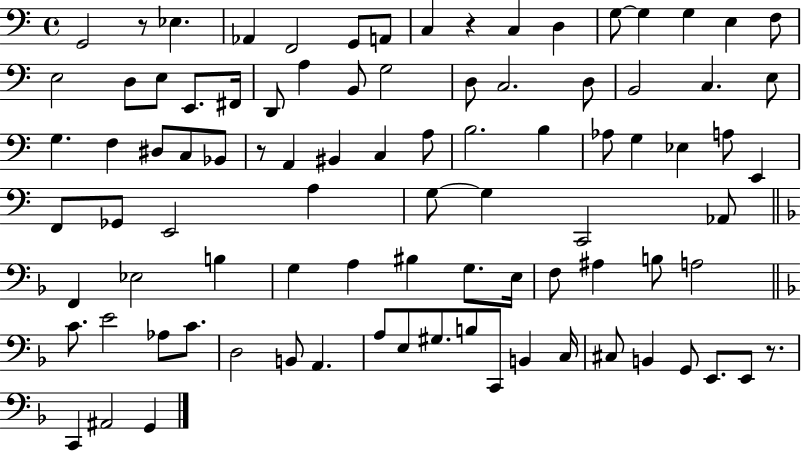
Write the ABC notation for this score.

X:1
T:
M:C
L:1/8
K:C clef=bass
G,,4 z _E,3 | _A,,2 F,,4 G,, =A,, | C,2 z2 C,2 D,2 | G,- G,2 G,2 E,2 F, |
E,4 D, E, E,,3/2 ^F,,/2 | D,, A,2 B,, G,4 | D, C,6 D, | B,,4 C,3 E, |
G,3 F,2 ^D, C, _B,, | z A,,2 ^B,,2 C,2 A, | B,6 B,2 | _A, G,2 _E,2 =A, =E,,2 |
F,, _G,, E,,4 A,2 | G,- G,2 C,,4 _A,, ||
K:Dm clef=bass
F,,2 _E,4 =B,2 | G,2 A,2 ^B,2 G,3/2 E,/2 | F, ^A,2 =B, =A,4 ||
K:F clef=bass
C3/2 E4 _A, C3/2 | D,4 =B,, A,,3 | A, E, ^G,3/2 =B, C,, =B,,2 C,/2 | ^C, =B,,2 G,, E,,3/2 E,, z3/2 |
C,,2 ^A,,4 G,,2 |]